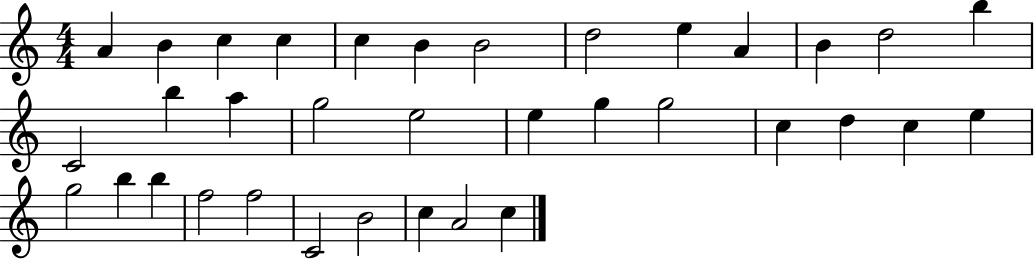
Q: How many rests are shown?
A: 0